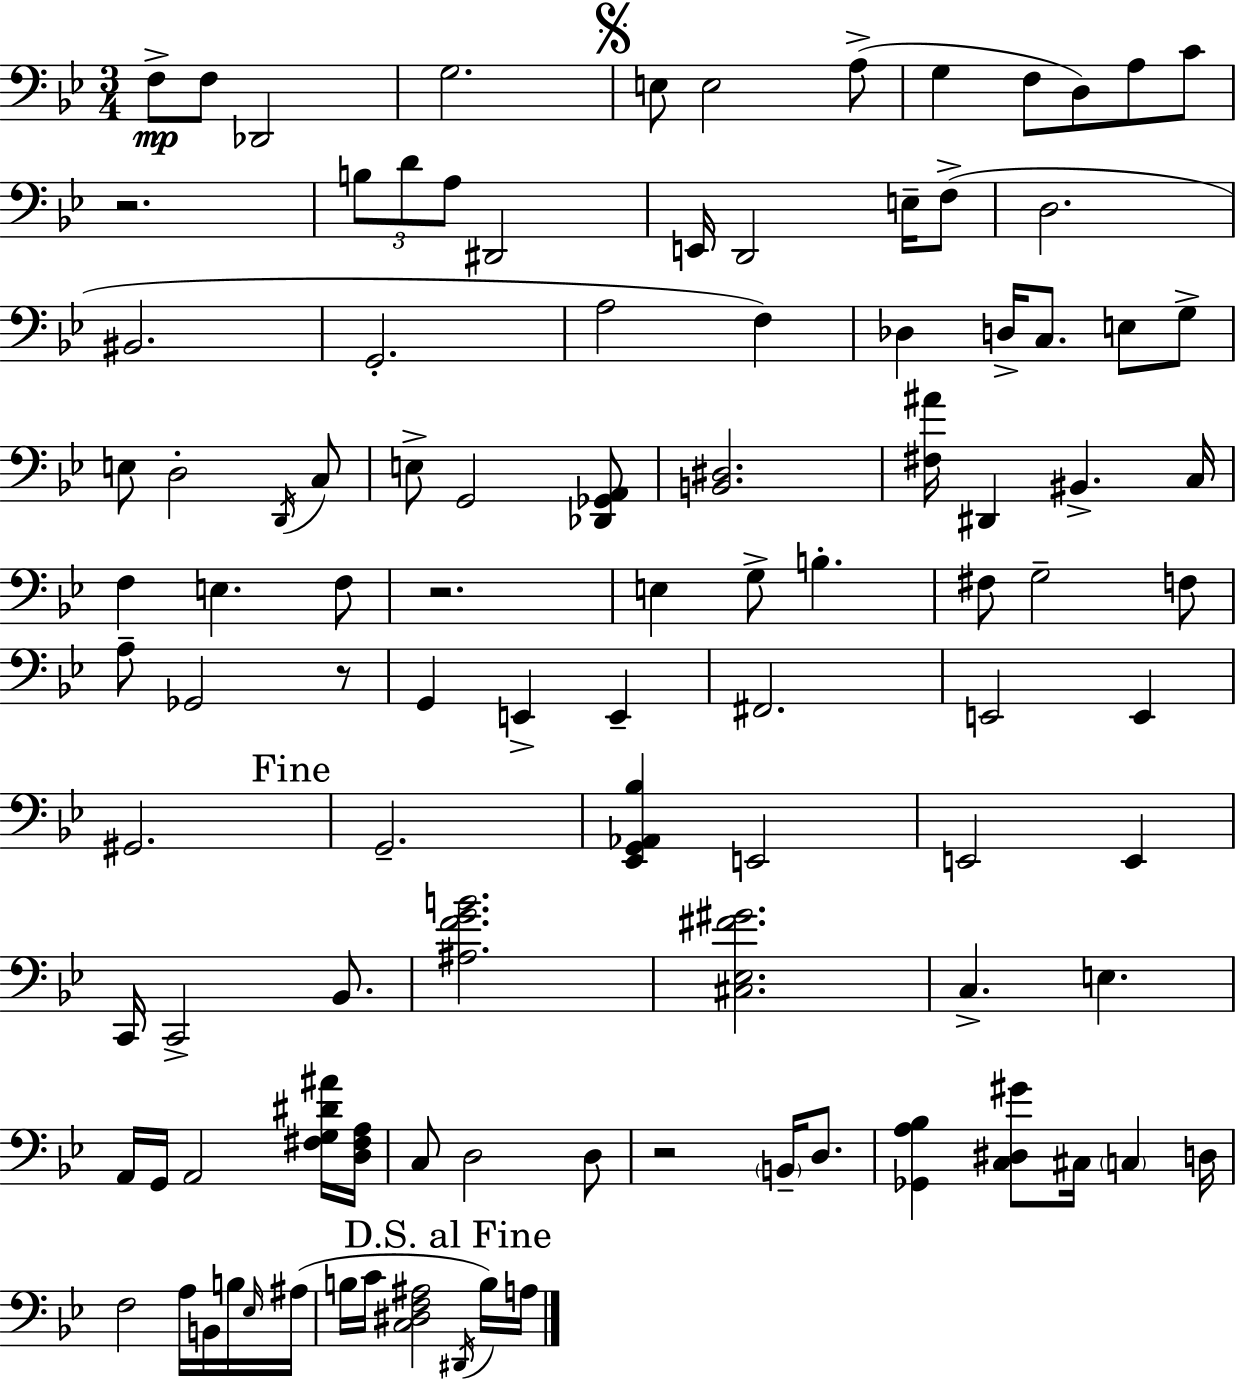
F3/e F3/e Db2/h G3/h. E3/e E3/h A3/e G3/q F3/e D3/e A3/e C4/e R/h. 3(B3/e D4/e A3/e) D#2/h E2/s D2/h E3/s F3/e D3/h. B#2/h. G2/h. A3/h F3/q Db3/q D3/s C3/e. E3/e G3/e E3/e D3/h {D2/s} C3/e E3/e G2/h [Db2,Gb2,A2]/e [B2,D#3]/h. [F#3,A#4]/s D#2/q B#2/q. C3/s F3/q E3/q. F3/e R/h. E3/q G3/e B3/q. F#3/e G3/h F3/e A3/e Gb2/h R/e G2/q E2/q E2/q F#2/h. E2/h E2/q G#2/h. G2/h. [Eb2,G2,Ab2,Bb3]/q E2/h E2/h E2/q C2/s C2/h Bb2/e. [A#3,F4,G4,B4]/h. [C#3,Eb3,F#4,G#4]/h. C3/q. E3/q. A2/s G2/s A2/h [F#3,G3,D#4,A#4]/s [D3,F#3,A3]/s C3/e D3/h D3/e R/h B2/s D3/e. [Gb2,A3,Bb3]/q [C3,D#3,G#4]/e C#3/s C3/q D3/s F3/h A3/s B2/s B3/s {Eb3/s} A#3/s B3/s C4/s [C3,D#3,F3,A#3]/h {D#2/s} B3/s A3/s